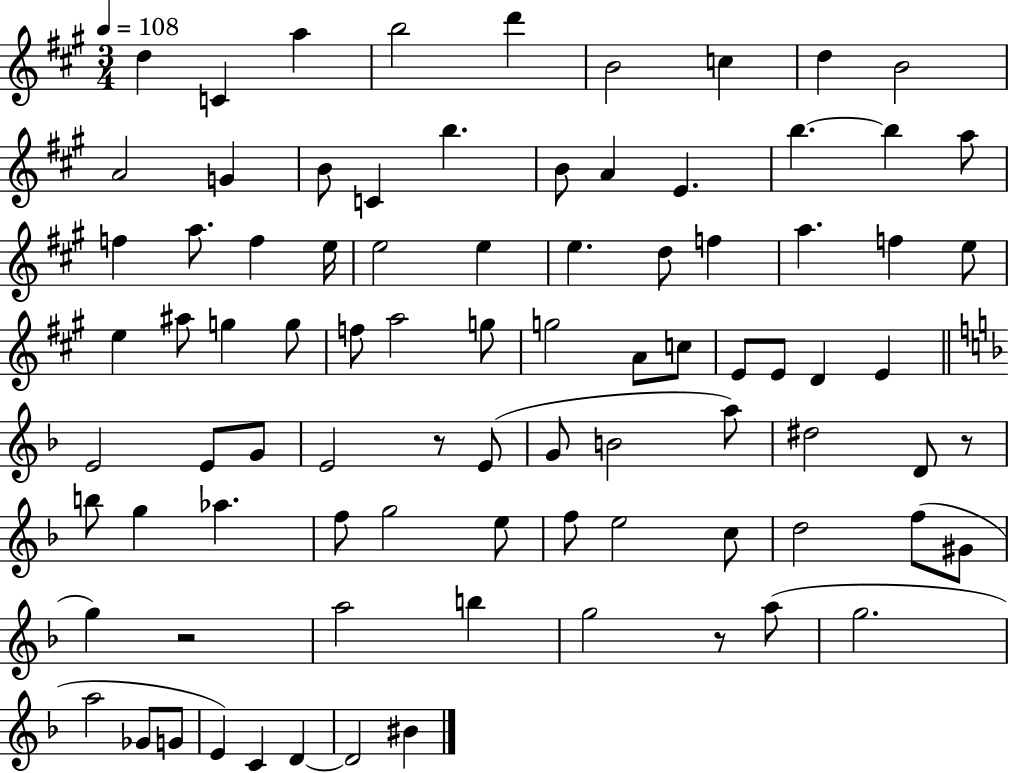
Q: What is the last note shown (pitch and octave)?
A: B#4